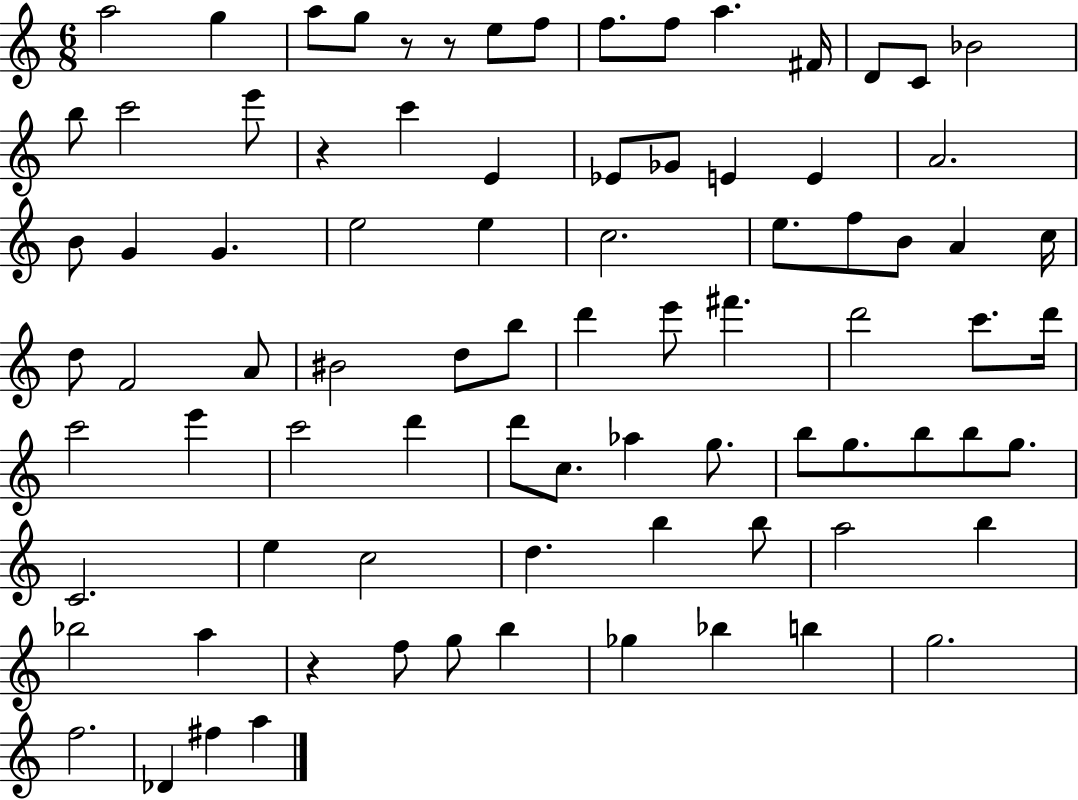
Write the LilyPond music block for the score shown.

{
  \clef treble
  \numericTimeSignature
  \time 6/8
  \key c \major
  a''2 g''4 | a''8 g''8 r8 r8 e''8 f''8 | f''8. f''8 a''4. fis'16 | d'8 c'8 bes'2 | \break b''8 c'''2 e'''8 | r4 c'''4 e'4 | ees'8 ges'8 e'4 e'4 | a'2. | \break b'8 g'4 g'4. | e''2 e''4 | c''2. | e''8. f''8 b'8 a'4 c''16 | \break d''8 f'2 a'8 | bis'2 d''8 b''8 | d'''4 e'''8 fis'''4. | d'''2 c'''8. d'''16 | \break c'''2 e'''4 | c'''2 d'''4 | d'''8 c''8. aes''4 g''8. | b''8 g''8. b''8 b''8 g''8. | \break c'2. | e''4 c''2 | d''4. b''4 b''8 | a''2 b''4 | \break bes''2 a''4 | r4 f''8 g''8 b''4 | ges''4 bes''4 b''4 | g''2. | \break f''2. | des'4 fis''4 a''4 | \bar "|."
}